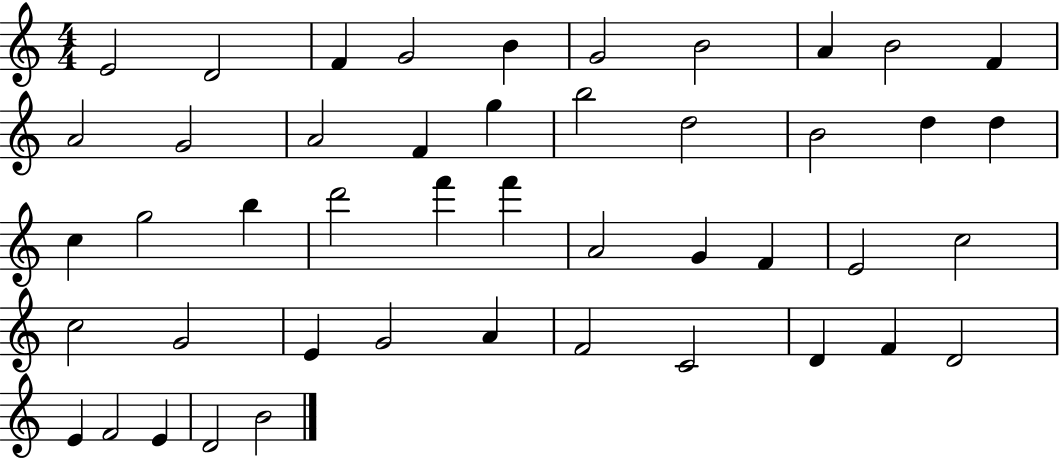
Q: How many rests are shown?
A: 0